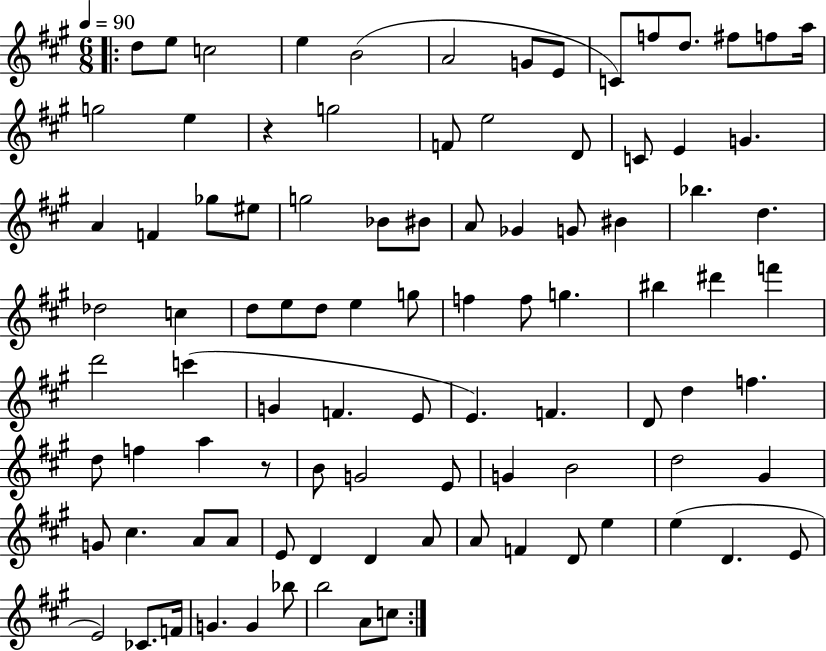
{
  \clef treble
  \numericTimeSignature
  \time 6/8
  \key a \major
  \tempo 4 = 90
  \repeat volta 2 { \bar ".|:" d''8 e''8 c''2 | e''4 b'2( | a'2 g'8 e'8 | c'8) f''8 d''8. fis''8 f''8 a''16 | \break g''2 e''4 | r4 g''2 | f'8 e''2 d'8 | c'8 e'4 g'4. | \break a'4 f'4 ges''8 eis''8 | g''2 bes'8 bis'8 | a'8 ges'4 g'8 bis'4 | bes''4. d''4. | \break des''2 c''4 | d''8 e''8 d''8 e''4 g''8 | f''4 f''8 g''4. | bis''4 dis'''4 f'''4 | \break d'''2 c'''4( | g'4 f'4. e'8 | e'4.) f'4. | d'8 d''4 f''4. | \break d''8 f''4 a''4 r8 | b'8 g'2 e'8 | g'4 b'2 | d''2 gis'4 | \break g'8 cis''4. a'8 a'8 | e'8 d'4 d'4 a'8 | a'8 f'4 d'8 e''4 | e''4( d'4. e'8 | \break e'2) ces'8. f'16 | g'4. g'4 bes''8 | b''2 a'8 c''8 | }
}